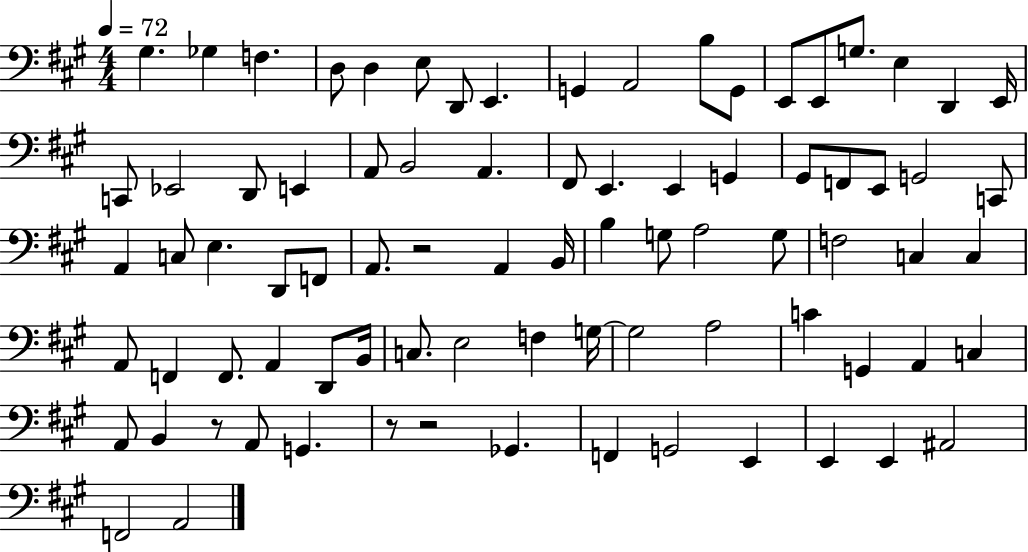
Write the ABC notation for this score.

X:1
T:
M:4/4
L:1/8
Q:1/4=72
K:A clef=bass
G,3 _G,2 =F,3 | D, D,2 E, D,, E,,3 | =G,,2 A,,4 B, =G,, | E,, E,, =G,3/2 E,2 D,,2 E,,/2 |
=C,, _E,,4 D,, =E,,2 | A,, B,,4 A,,3 | F,, E,,3 E,,2 =G,,2 | G,, =F,, E,, =G,,4 =C,, |
A,,2 =C, E,3 D,, =F,, | A,,3/2 z4 A,,2 B,,/2 | B,2 =G, A,4 =G, | =F,4 =C,2 =C,2 |
A,, =F,,2 =F,,3/2 A,,2 D,, B,,/2 | =C,3/2 E,4 =F,2 =G,/2- | =G,4 A,4 | =C2 =G,,2 A,,2 =C,2 |
A,, B,,2 z A,, =G,,3 | z z4 _G,,3 | =F,,2 =G,,4 E,,2 | E,,2 E,,2 ^A,,4 |
=F,,4 A,,4 |]